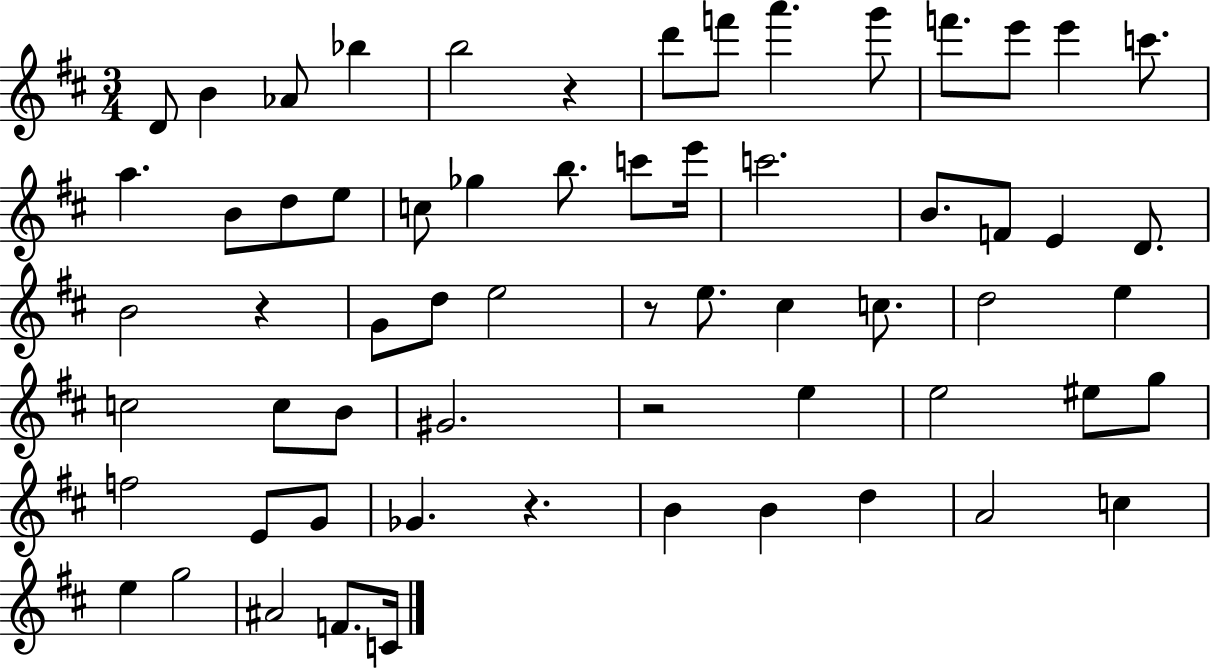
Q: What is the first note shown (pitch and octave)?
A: D4